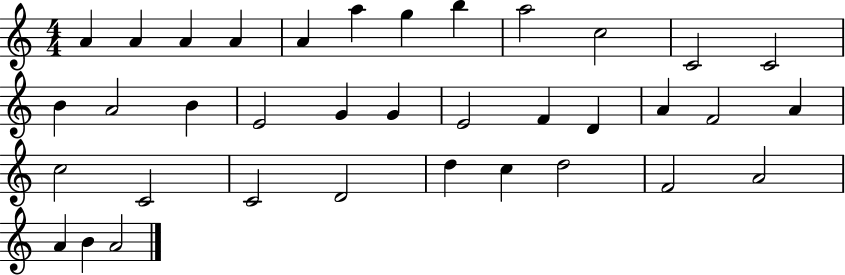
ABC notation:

X:1
T:
M:4/4
L:1/8
K:C
A2 A2 A2 A2 | A2 a2 g2 b2 | a4 c4 | C4 C4 |
B2 A4 B2 | E4 G2 G2 | E4 F2 D2 | A2 F4 A2 |
c4 C4 | C4 D4 | d2 c2 d4 | F4 A4 |
A2 B2 A4 |]